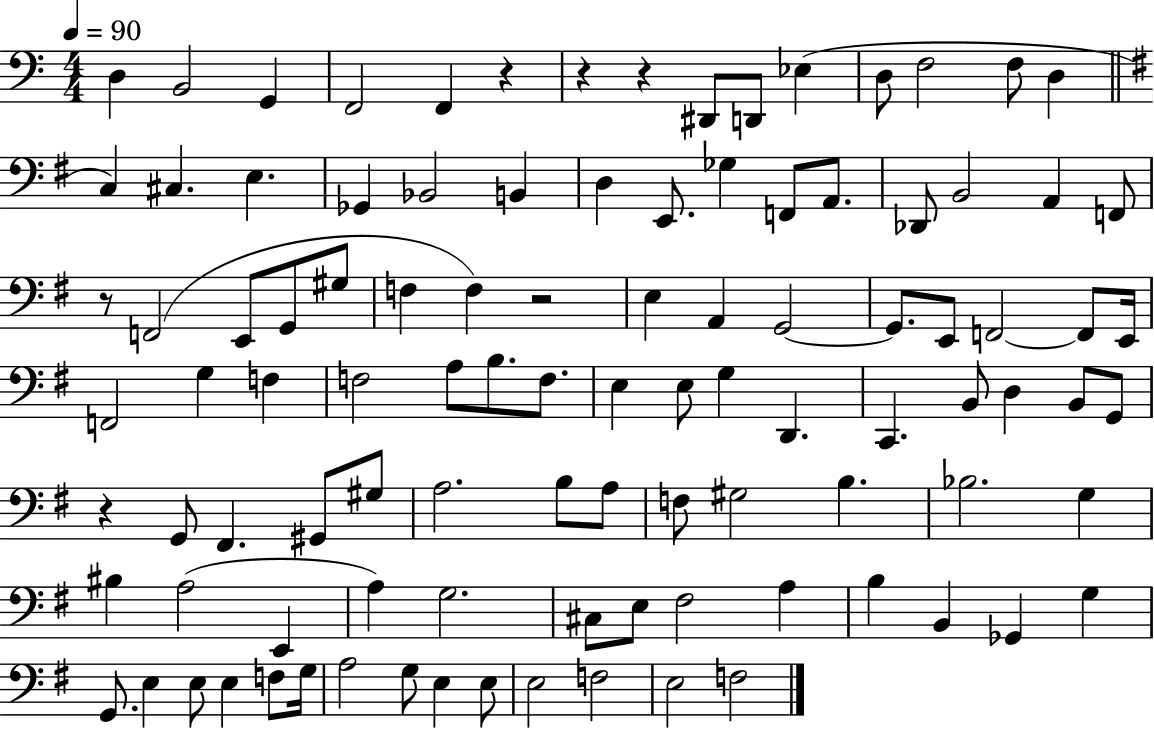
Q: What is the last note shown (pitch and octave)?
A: F3